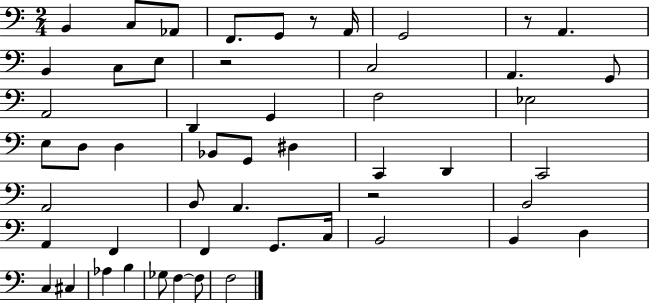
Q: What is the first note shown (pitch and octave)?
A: B2